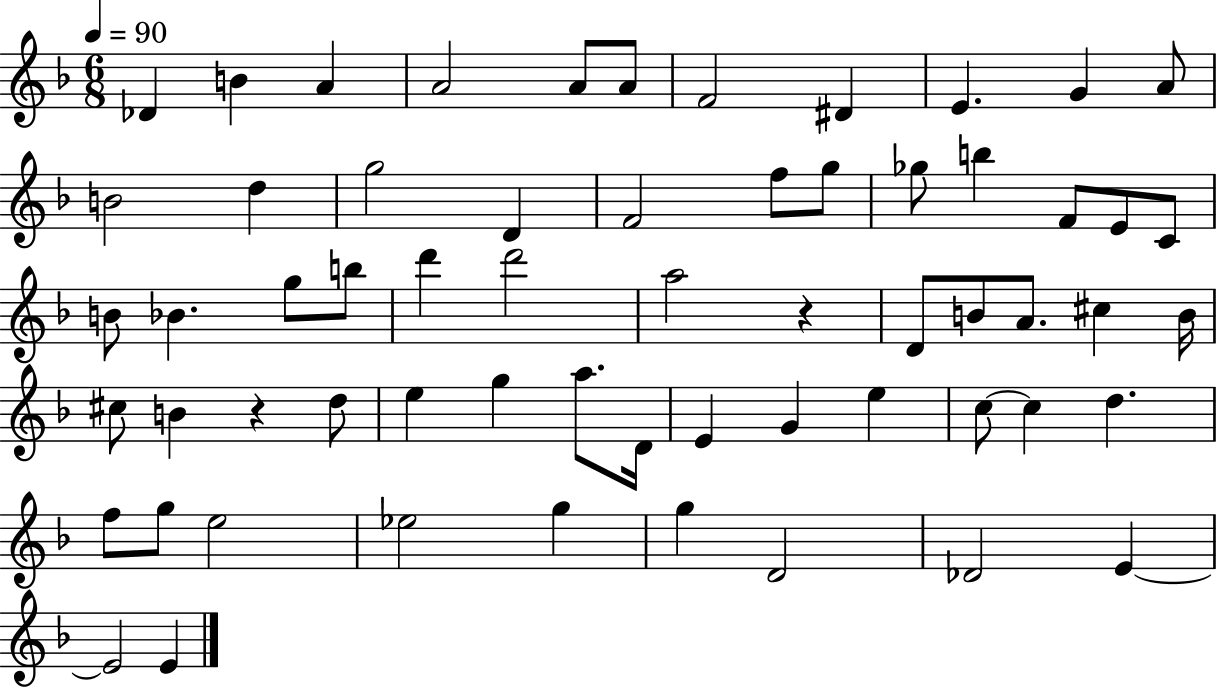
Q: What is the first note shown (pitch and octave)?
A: Db4